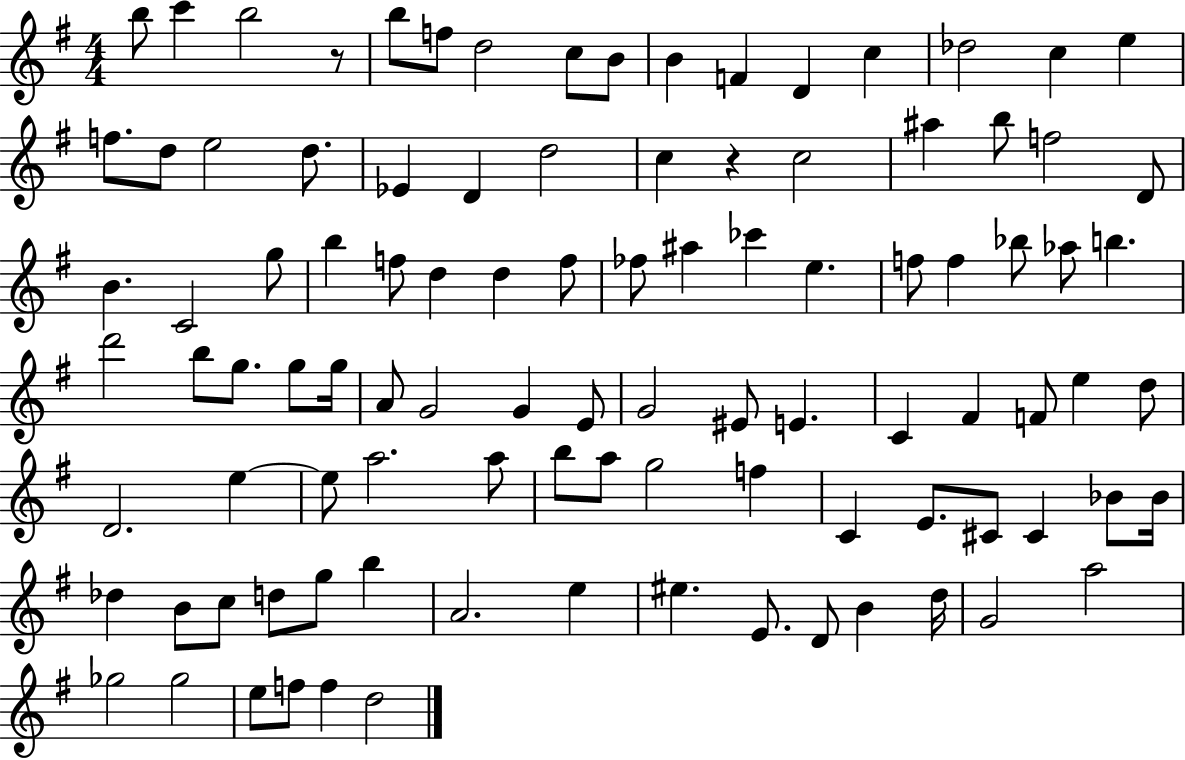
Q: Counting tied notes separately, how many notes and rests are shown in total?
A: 100